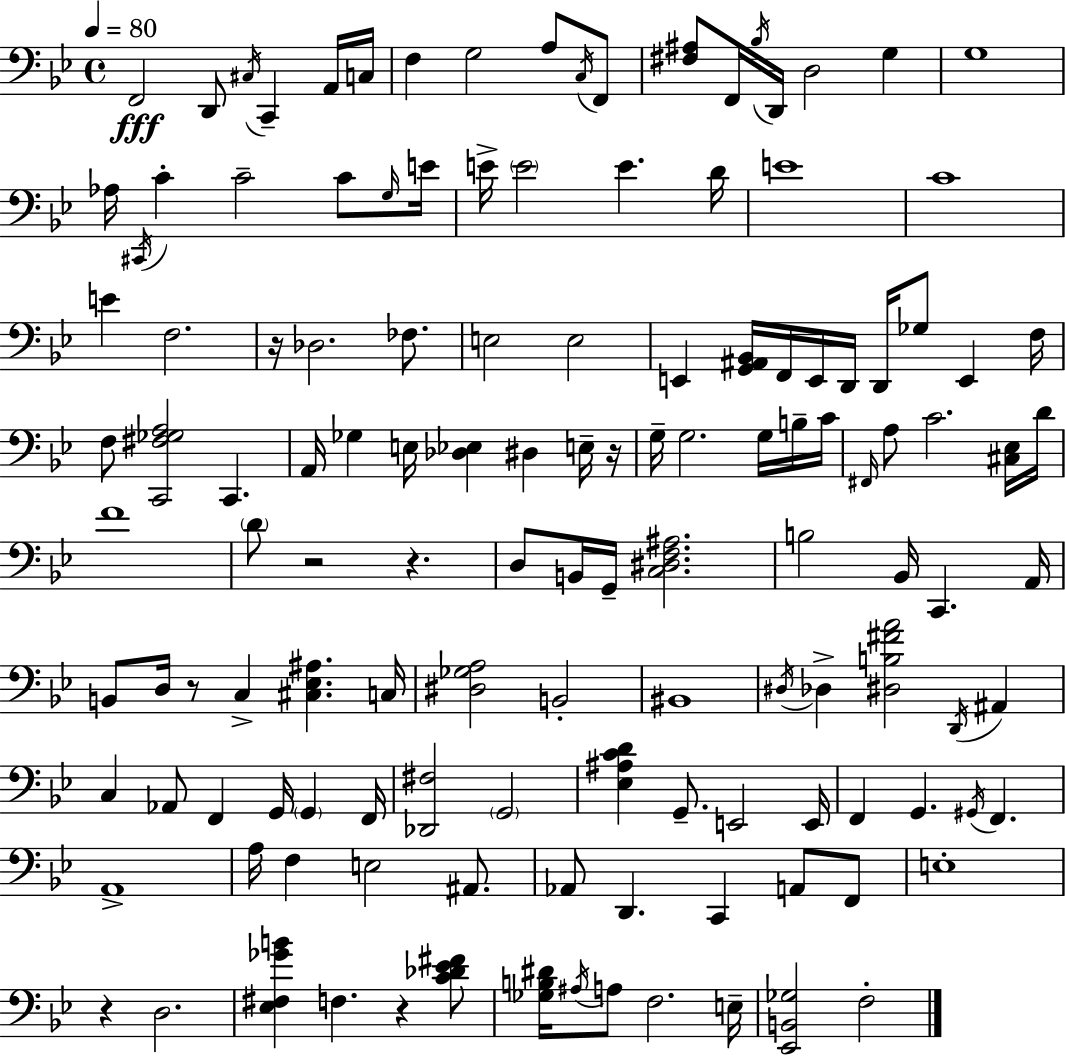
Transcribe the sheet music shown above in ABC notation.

X:1
T:
M:C
L:1/8
Q:1/4=80
K:Gm clef=bass
!fff!F,,4 D,, {/^C,/2} !tenuto!=C,,2 A,,/2 =C,/2 | F,2 G,4 A, {/C,/2} F,, | [^F,^A,] =F,,/2 {/B,/2} D,,/2 D,4 G,2 | G,8 |
_A,/2 {/^C,,/2} .=C2 !tenuto!=C4 =C {G,/2} =E/2 | !accent!=E/2 =E4 =E3 D/2 | =E8 | C8 |
=E2 F,6 | z/2 _D,6 _F,3/2 | =E,4 =E,4 | =E,,2 [G,,^A,,B,,]/2 F,,/2 =E,,/2 D,,/2 D,,/2 _G, =E,,2 F,/2 |
F, [C,,^F,_G,A,]4 C,,3 | A,,/2 _G,2 =E,/2 [_D,_E,]2 ^D,2 !tenuto!=E,/2 z/2 | !tenuto!G,/2 G,6 G,/2 !tenuto!=B,/2 C/2 | {^F,,/2} A, C6 [^C,E,]/2 D/2 |
F8 | D z4 z3 | D, =B,,/2 !tenuto!G,,/2 [C,^D,F,^A,]6 | =B,4 _B,,/2 C,,3 A,,/2 |
=B,, D,/2 z !accent!C,2 [^C,E,^A,]3 =C,/2 | [^D,_G,A,]4 .=B,,4 | ^B,,8 | {/^D,/2} !accent!_D,2 [^D,=B,^FA]4 {/=D,,/2} ^A,,2 |
C,2 _A,, F,,2 G,,/2 G,,2 F,,/2 | [_D,,^F,]4 G,,4 | [E,^A,CD]2 !tenuto!G,,3/2 =E,,4 =E,,/2 | F,,2 G,,3 {/^G,,/2} F,,3 |
!accent!A,,8 | A,/2 F,2 =E,4 ^A,,3/2 | _A,, D,,3 C,,2 =A,, F,, | .=E,8 |
z2 D,6 | [E,^F,_G=B]2 =F,3 z2 [C_DE^F] | [_G,=B,^D]/2 {/^A,/2} =A, F,6 !tenuto!=E,/2 | [E,,=B,,_G,]4 .F,4 |]